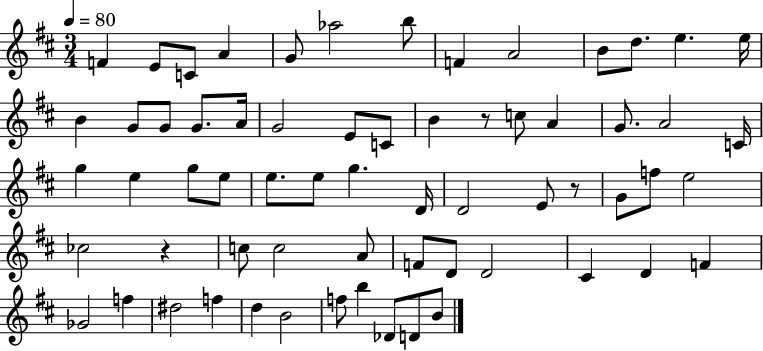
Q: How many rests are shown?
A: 3